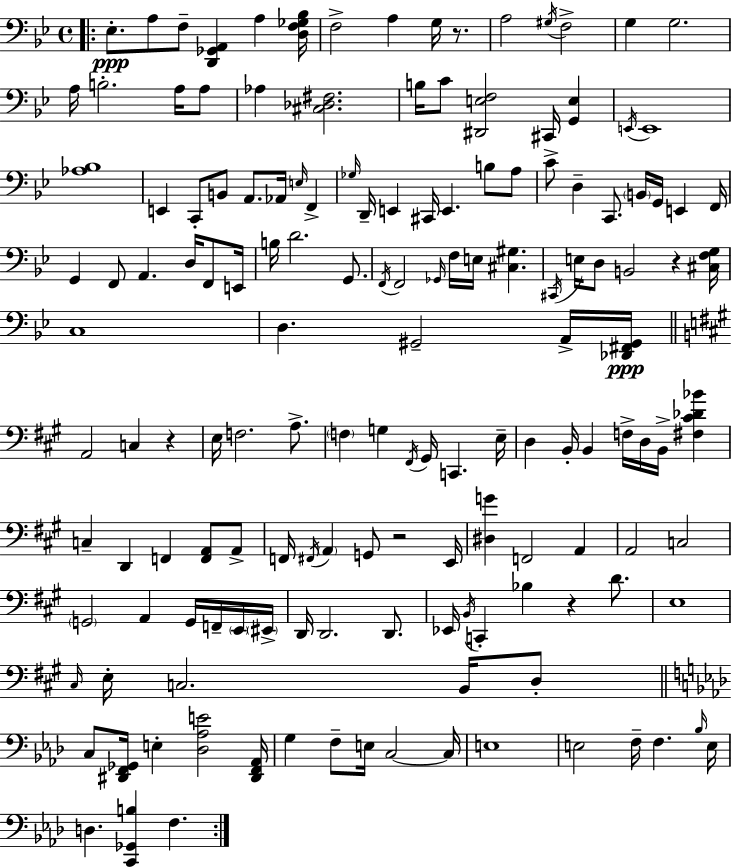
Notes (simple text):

Eb3/e. A3/e F3/e [D2,Gb2,A2]/q A3/q [D3,F3,Gb3,Bb3]/s F3/h A3/q G3/s R/e. A3/h {G#3/s} F3/h G3/q G3/h. A3/s B3/h. A3/s A3/e Ab3/q [C#3,Db3,F#3]/h. B3/s C4/e [D#2,E3,F3]/h C#2/s [G2,E3]/q {E2/s} E2/w [Ab3,Bb3]/w E2/q C2/e B2/e A2/e. Ab2/s {E3/s} F2/q {Gb3/s} D2/s E2/q C#2/s E2/q. B3/e A3/e C4/e D3/q C2/e. B2/s G2/s E2/q F2/s G2/q F2/e A2/q. D3/s F2/e E2/s B3/s D4/h. G2/e. {F2/s} F2/h {Gb2/s} F3/s E3/s [C#3,G#3]/q. {C#2/s} E3/s D3/e B2/h R/q [C#3,F3,G3]/s C3/w D3/q. G#2/h A2/s [Db2,F#2,G#2]/s A2/h C3/q R/q E3/s F3/h. A3/e. F3/q G3/q {F#2/s} G#2/s C2/q. E3/s D3/q B2/s B2/q F3/s D3/s B2/s [F#3,C#4,Db4,Bb4]/q C3/q D2/q F2/q [F2,A2]/e A2/e F2/s {F#2/s} A2/q G2/e R/h E2/s [D#3,G4]/q F2/h A2/q A2/h C3/h G2/h A2/q G2/s F2/s E2/s E#2/s D2/s D2/h. D2/e. Eb2/s {B2/s} C2/q Bb3/q R/q D4/e. E3/w {C#3/s} E3/s C3/h. B2/s D3/e C3/e [D#2,F2,Gb2]/s E3/q [Db3,Ab3,E4]/h [D#2,F2,Ab2]/s G3/q F3/e E3/s C3/h C3/s E3/w E3/h F3/s F3/q. {Bb3/s} E3/s D3/q. [C2,Gb2,B3]/q F3/q.